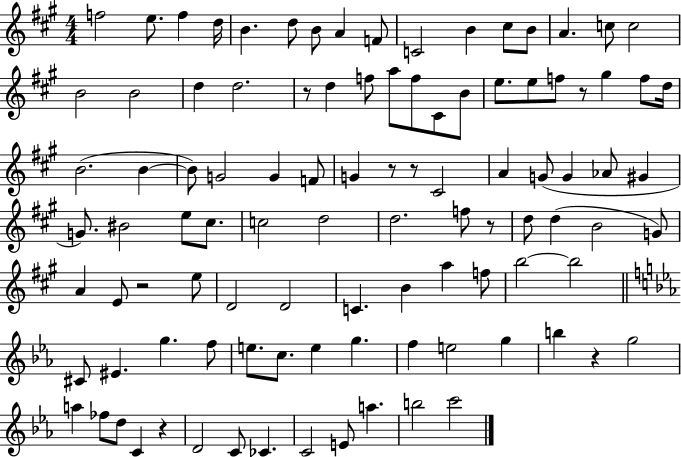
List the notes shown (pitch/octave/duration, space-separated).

F5/h E5/e. F5/q D5/s B4/q. D5/e B4/e A4/q F4/e C4/h B4/q C#5/e B4/e A4/q. C5/e C5/h B4/h B4/h D5/q D5/h. R/e D5/q F5/e A5/e F5/e C#4/e B4/e E5/e. E5/e F5/e R/e G#5/q F5/e D5/s B4/h. B4/q B4/e G4/h G4/q F4/e G4/q R/e R/e C#4/h A4/q G4/e G4/q Ab4/e G#4/q G4/e. B#4/h E5/e C#5/e. C5/h D5/h D5/h. F5/e R/e D5/e D5/q B4/h G4/e A4/q E4/e R/h E5/e D4/h D4/h C4/q. B4/q A5/q F5/e B5/h B5/h C#4/e E#4/q. G5/q. F5/e E5/e. C5/e. E5/q G5/q. F5/q E5/h G5/q B5/q R/q G5/h A5/q Fb5/e D5/e C4/q R/q D4/h C4/e Cb4/q. C4/h E4/e A5/q. B5/h C6/h